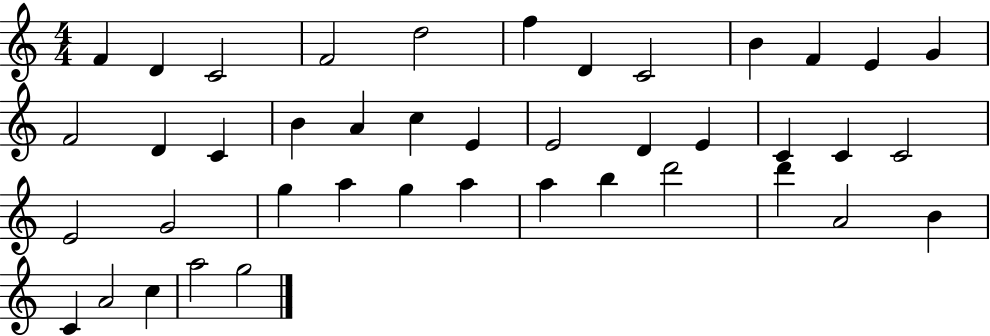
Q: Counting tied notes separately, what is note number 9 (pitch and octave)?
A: B4